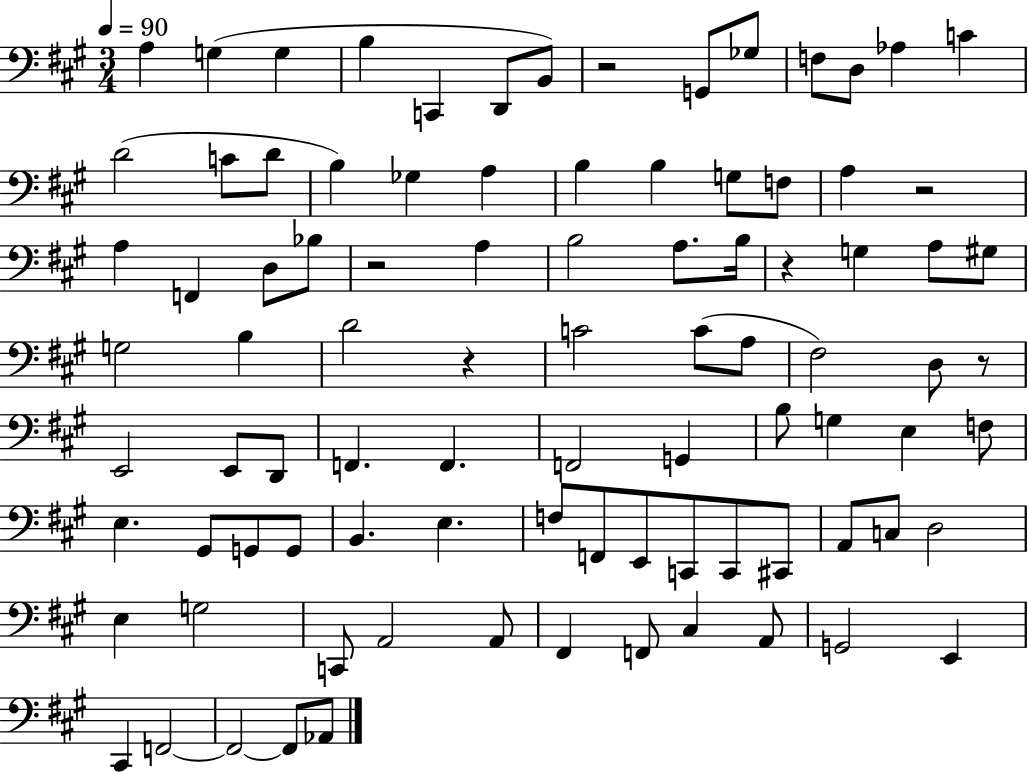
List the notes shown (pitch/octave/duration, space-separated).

A3/q G3/q G3/q B3/q C2/q D2/e B2/e R/h G2/e Gb3/e F3/e D3/e Ab3/q C4/q D4/h C4/e D4/e B3/q Gb3/q A3/q B3/q B3/q G3/e F3/e A3/q R/h A3/q F2/q D3/e Bb3/e R/h A3/q B3/h A3/e. B3/s R/q G3/q A3/e G#3/e G3/h B3/q D4/h R/q C4/h C4/e A3/e F#3/h D3/e R/e E2/h E2/e D2/e F2/q. F2/q. F2/h G2/q B3/e G3/q E3/q F3/e E3/q. G#2/e G2/e G2/e B2/q. E3/q. F3/e F2/e E2/e C2/e C2/e C#2/e A2/e C3/e D3/h E3/q G3/h C2/e A2/h A2/e F#2/q F2/e C#3/q A2/e G2/h E2/q C#2/q F2/h F2/h F2/e Ab2/e